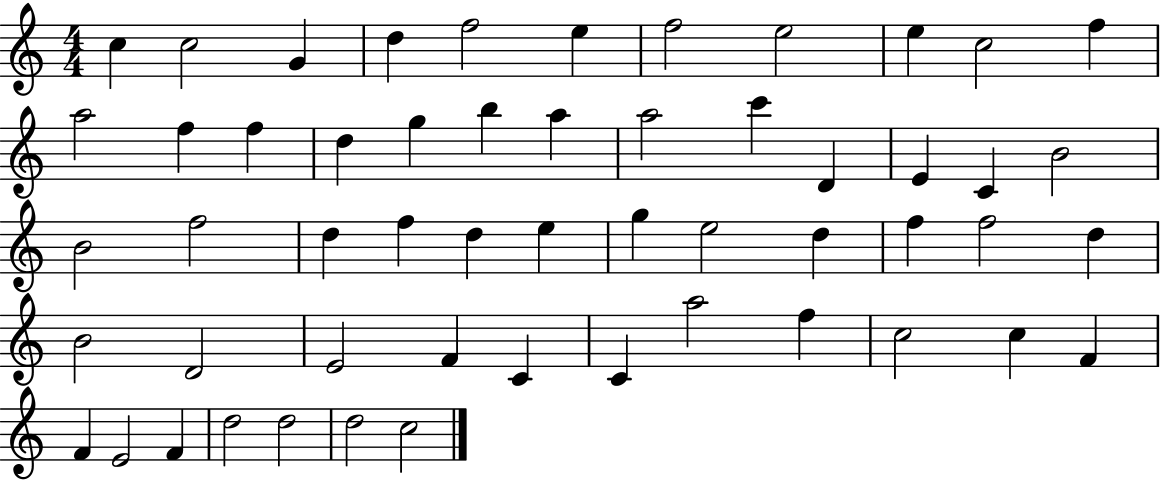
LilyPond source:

{
  \clef treble
  \numericTimeSignature
  \time 4/4
  \key c \major
  c''4 c''2 g'4 | d''4 f''2 e''4 | f''2 e''2 | e''4 c''2 f''4 | \break a''2 f''4 f''4 | d''4 g''4 b''4 a''4 | a''2 c'''4 d'4 | e'4 c'4 b'2 | \break b'2 f''2 | d''4 f''4 d''4 e''4 | g''4 e''2 d''4 | f''4 f''2 d''4 | \break b'2 d'2 | e'2 f'4 c'4 | c'4 a''2 f''4 | c''2 c''4 f'4 | \break f'4 e'2 f'4 | d''2 d''2 | d''2 c''2 | \bar "|."
}